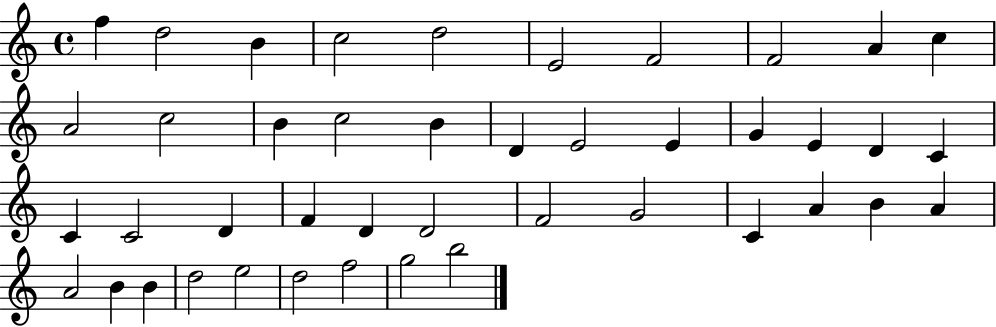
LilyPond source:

{
  \clef treble
  \time 4/4
  \defaultTimeSignature
  \key c \major
  f''4 d''2 b'4 | c''2 d''2 | e'2 f'2 | f'2 a'4 c''4 | \break a'2 c''2 | b'4 c''2 b'4 | d'4 e'2 e'4 | g'4 e'4 d'4 c'4 | \break c'4 c'2 d'4 | f'4 d'4 d'2 | f'2 g'2 | c'4 a'4 b'4 a'4 | \break a'2 b'4 b'4 | d''2 e''2 | d''2 f''2 | g''2 b''2 | \break \bar "|."
}